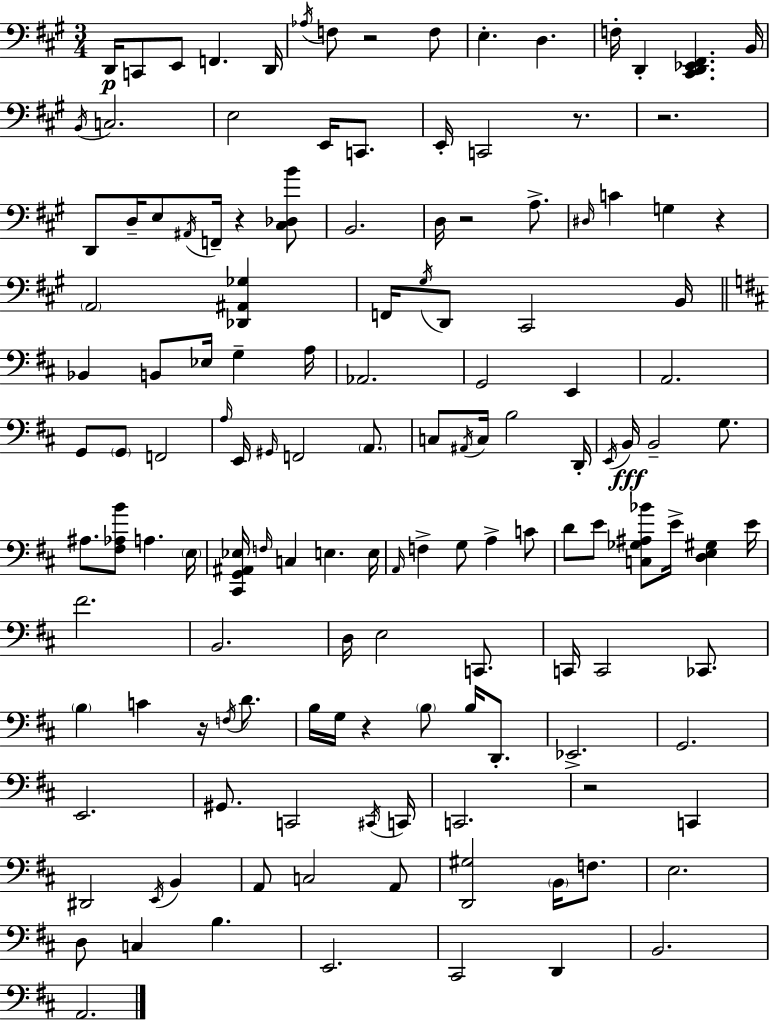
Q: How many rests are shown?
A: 9